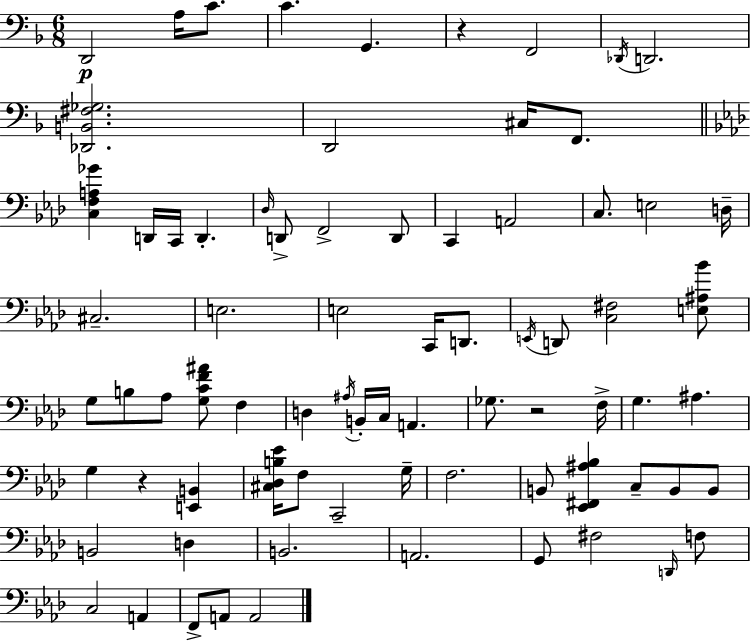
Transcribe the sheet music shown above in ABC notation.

X:1
T:
M:6/8
L:1/8
K:F clef=bass
!p!D,,4 A,/2 C3/2 | C3 G,,3 | z2 F,,4 | {/_D,,/2} =D,,6 |
[_D,,=B,,^F,_G,]6 | D,,4 ^C,/2 F,,3/2 ||
K:Ab clef=bass
[C,F,=A,_G]2 =D,,/2 C,,/2 .=D,,3 | {D,/2} !accent!=D,, !accent!F,,4 =D,, | C,,2 =A,,4 | C,3/2 =E,4 !tenuto!=D,/2 |
!tenuto!^C,6 | =E,6 | =E,4 C,,/2 =D,,3/2 | {/=E,,/2} =D,, [C,^F,]4 [=E,^A,B] |
G, =B, A, [G,CF^A] F,2 | =D,2 {/^A,/2} .=B,,/2 C,/2 =A,,3 | _G,3/2 z4 !accent!F,/2 | G,3 ^A,3 |
G,2 z2 [=E,,=B,,]2 | [^C,D,=B,E]/2 F, !tenuto!=C,,4 !tenuto!G,/2 | F,6 | =B,, [E,,^F,,^A,_B,]2 !tenuto!C, =B,, =B,, |
=B,,4 =D,2 | =B,,6 | =A,,6 | G,, ^F,4 {=D,,/2} =F, |
C,4 =A,,2 | !accent!F,, =A,, =A,,4 |]